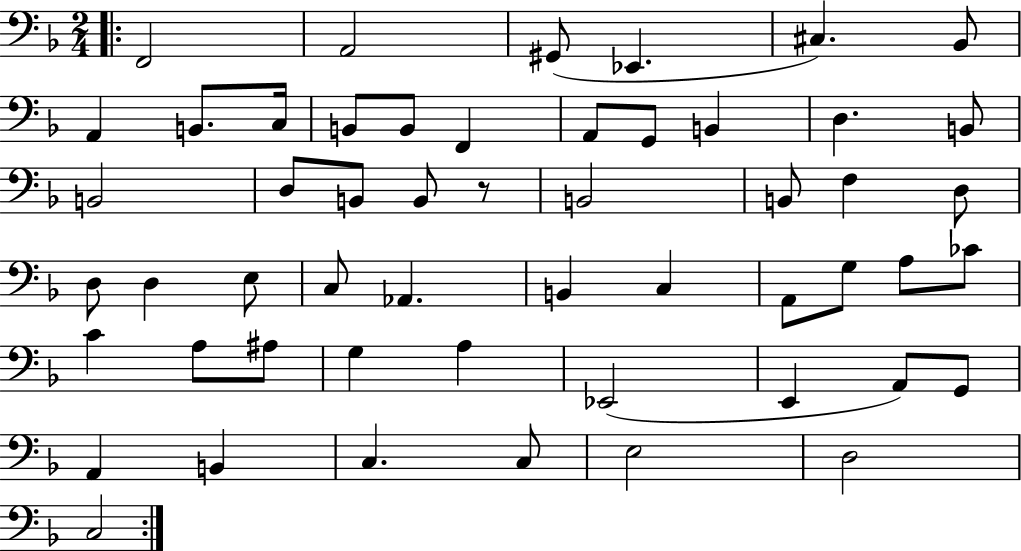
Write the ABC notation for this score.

X:1
T:
M:2/4
L:1/8
K:F clef=bass
|: F,,4 | A,,4 | (^G,, _E,,3 | ^C,3) B,, |
A,,2 =B,,3/2 C,/2 | =B,, =B,, F,,2 | A,, G,, =B,,2 | D,3 =B,, |
=B,,4 | D, =B,, =B,, z | =B,,4 | =B,, F,2 D, |
D, D,2 E, | C, _A,,3 | =B,,2 C,2 | A,, G, A, _C |
C2 A, ^A, | G,2 A,2 | (_E,,4 | E,,2 A,,) G,, |
A,,2 =B,,2 | C,3 C, | E,4 | D,4 |
C,4 :|